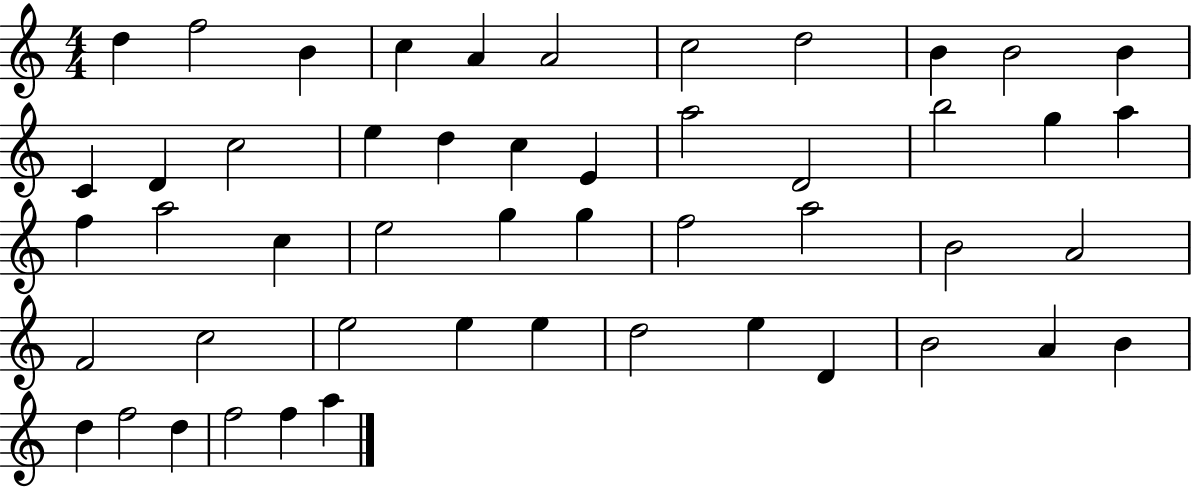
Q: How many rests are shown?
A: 0